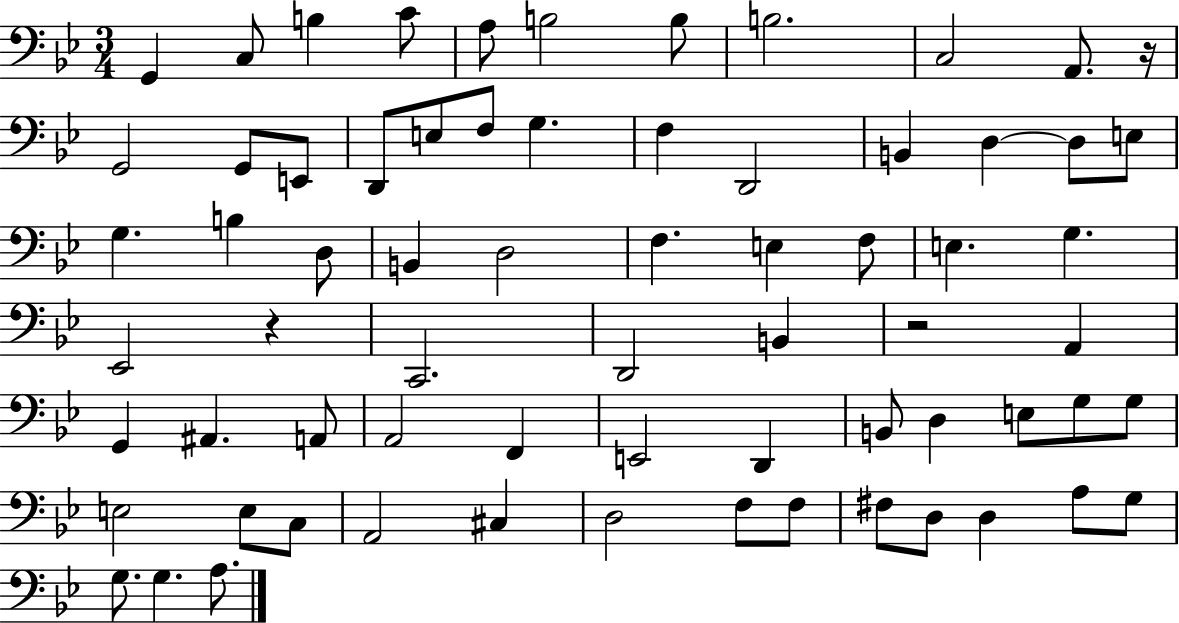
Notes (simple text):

G2/q C3/e B3/q C4/e A3/e B3/h B3/e B3/h. C3/h A2/e. R/s G2/h G2/e E2/e D2/e E3/e F3/e G3/q. F3/q D2/h B2/q D3/q D3/e E3/e G3/q. B3/q D3/e B2/q D3/h F3/q. E3/q F3/e E3/q. G3/q. Eb2/h R/q C2/h. D2/h B2/q R/h A2/q G2/q A#2/q. A2/e A2/h F2/q E2/h D2/q B2/e D3/q E3/e G3/e G3/e E3/h E3/e C3/e A2/h C#3/q D3/h F3/e F3/e F#3/e D3/e D3/q A3/e G3/e G3/e. G3/q. A3/e.